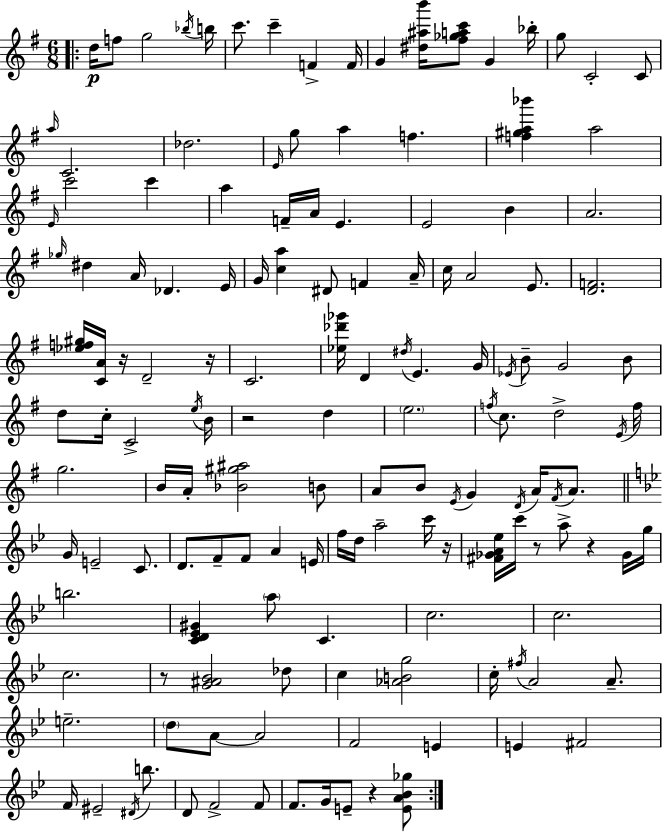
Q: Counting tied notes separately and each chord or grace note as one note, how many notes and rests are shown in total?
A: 147